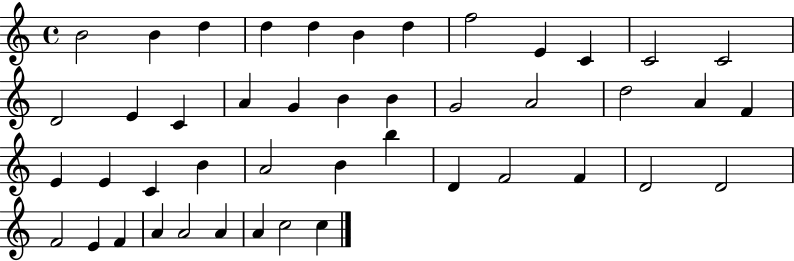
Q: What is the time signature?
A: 4/4